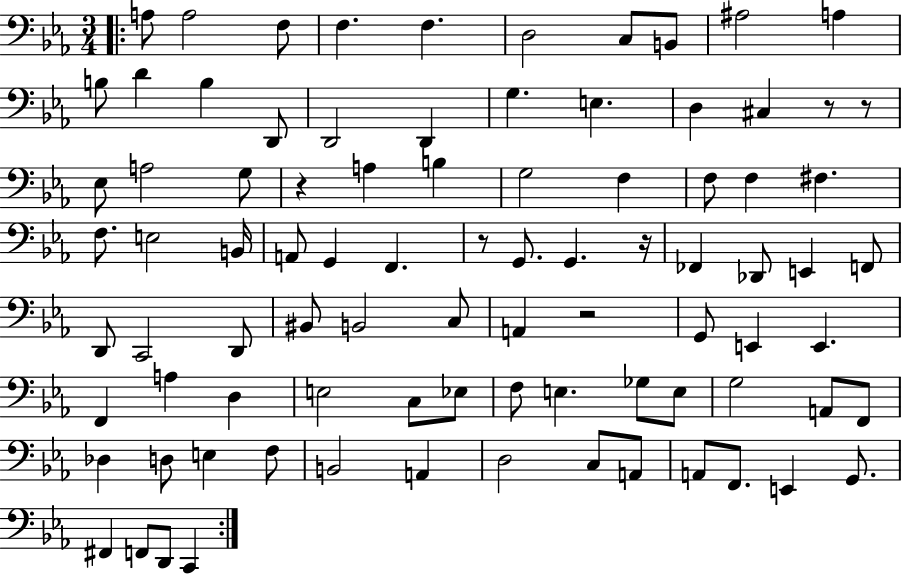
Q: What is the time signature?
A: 3/4